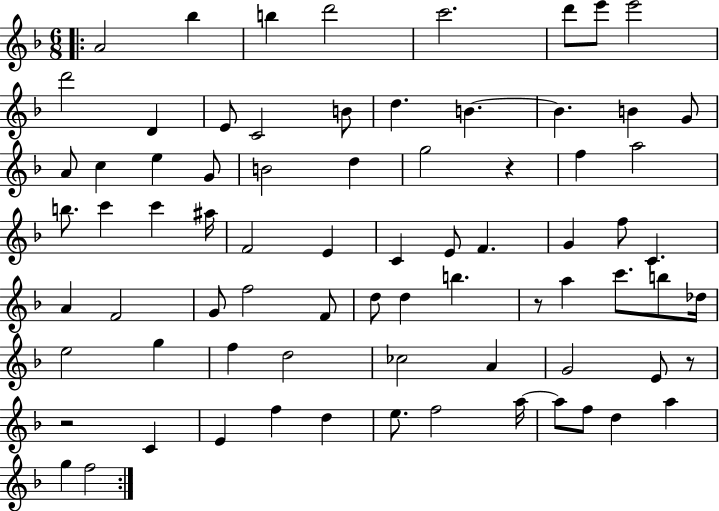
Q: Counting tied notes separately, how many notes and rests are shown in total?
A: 76